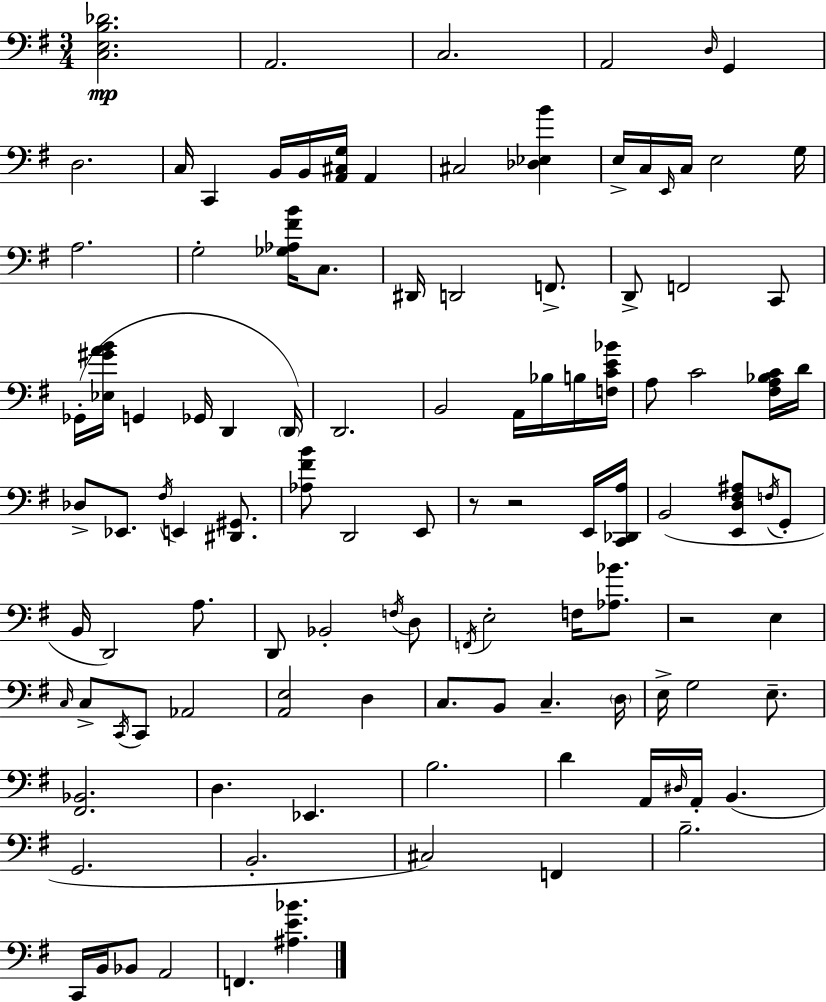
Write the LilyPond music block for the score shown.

{
  \clef bass
  \numericTimeSignature
  \time 3/4
  \key g \major
  <c e b des'>2.\mp | a,2. | c2. | a,2 \grace { d16 } g,4 | \break d2. | c16 c,4 b,16 b,16 <a, cis g>16 a,4 | cis2 <des ees b'>4 | e16-> c16 \grace { e,16 } c16 e2 g16 | \break a2. | g2-. <ges aes fis' b'>16 c8. | dis,16 d,2 f,8.-> | d,8-> f,2 c,8 | \break ges,16-.( <ees gis' a' b'>16 g,4 ges,16 d,4 \parenthesize d,16) | d,2. | b,2 a,16 bes16 b16 <f c' e' bes'>16 | a8 c'2 <fis a bes c'>16 d'16 | \break des8-> ees,8. \acciaccatura { fis16 } e,4 <dis, gis,>8. | <aes fis' b'>8 d,2 e,8 | r8 r2 e,16 <c, des, a>16 | b,2( <e, d fis ais>8 \acciaccatura { f16 } g,8-. | \break b,16 d,2) a8. | d,8 bes,2-. \acciaccatura { f16 } d8 | \acciaccatura { f,16 } e2-. f16 <aes bes'>8. | r2 e4 | \break \grace { c16 } c8-> \acciaccatura { c,16 } c,8 aes,2 | <a, e>2 d4 | c8. b,8 c4.-- \parenthesize d16 | e16-> g2 e8.-- | \break <fis, bes,>2. | d4. ees,4. | b2. | d'4 a,16 \grace { dis16 } a,16-. b,4.( | \break g,2. | b,2.-. | cis2) f,4 | b2.-- | \break c,16 b,16 bes,8 a,2 | f,4. <ais e' bes'>4. | \bar "|."
}